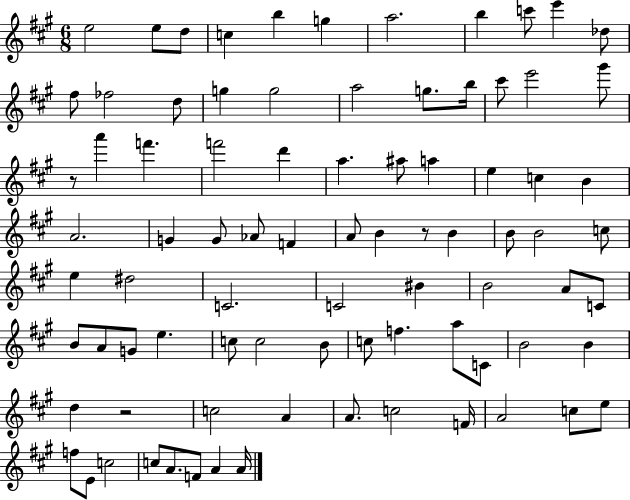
X:1
T:
M:6/8
L:1/8
K:A
e4 e d | =c2 b2 =g2 | a6 | b2 =c' e'2 _d |
f _f4 d | =g2 =g4 | a4 =g3/2 b/2 | c' e'4 g' |
z a'2 =f'3 | =f'4 d'2 | a3 ^a =a2 | e2 =c2 B2 |
A6 | =G2 =G _A =F2 | A B2 z B2 | B B4 =c |
e2 ^d4 | =C6 | =C4 ^B2 | B4 A =C |
B A =G e3 | =c =c4 B | =c =f3 a =C | B4 B2 |
d2 z4 | =c4 A2 | A3/2 =c4 =F/2 | A4 =c e |
=f E =c4 | =c A3/2 =F A2 A/2 |]